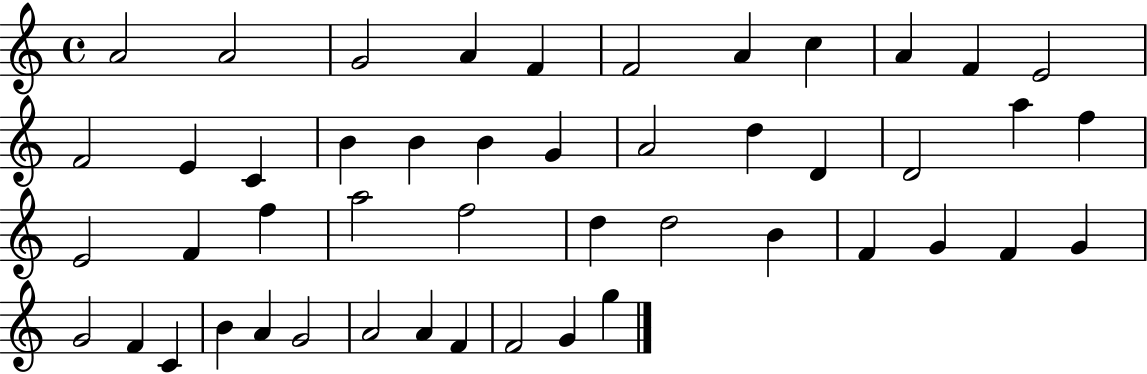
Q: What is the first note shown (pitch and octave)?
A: A4